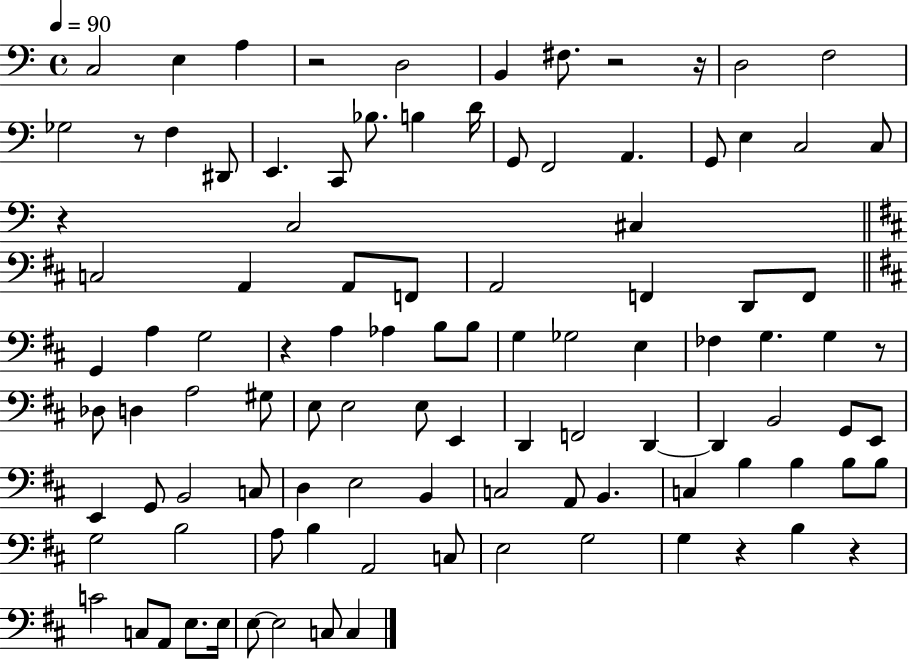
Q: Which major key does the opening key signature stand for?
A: C major